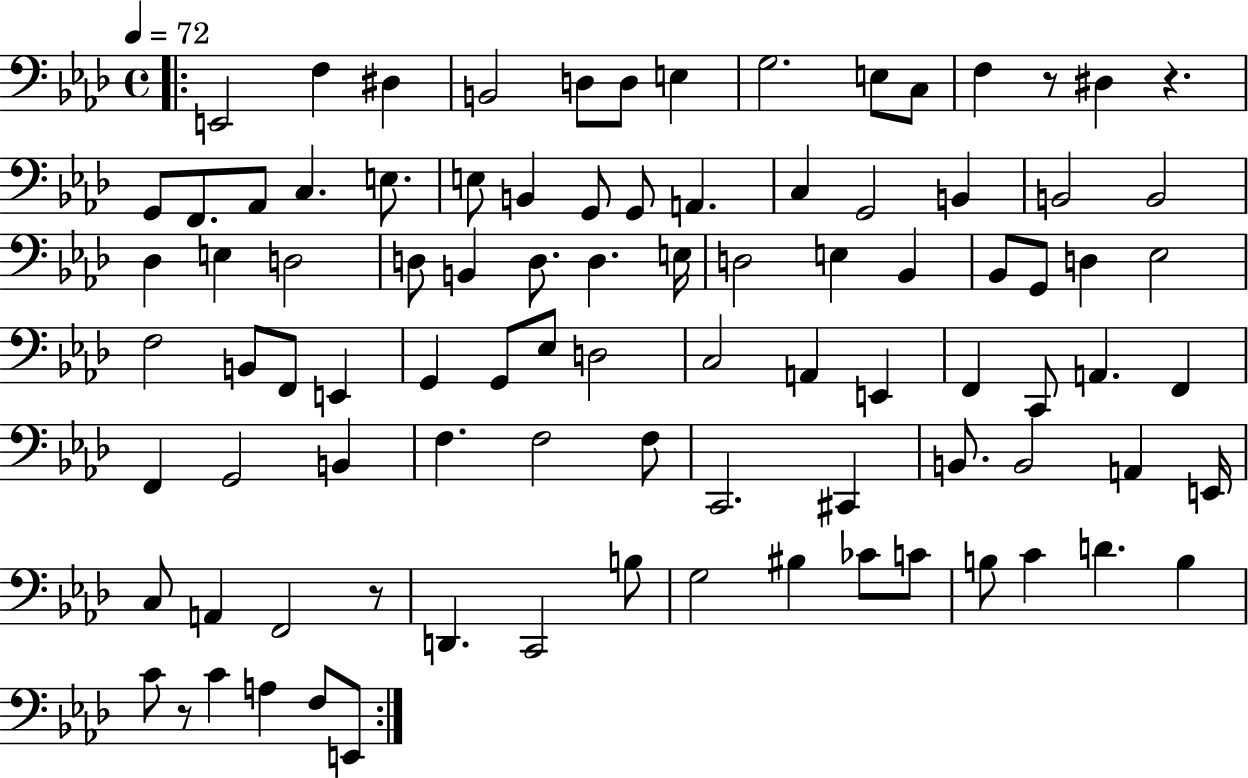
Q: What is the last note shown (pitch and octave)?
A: E2